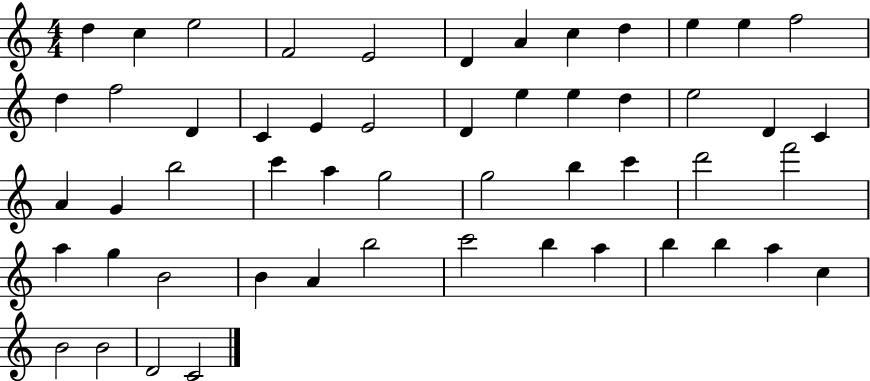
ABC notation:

X:1
T:
M:4/4
L:1/8
K:C
d2 c2 e4 | F4 E4 | D2 A2 c2 d2 | e2 e2 f4 |
d2 f4 D2 | C2 E2 E4 | D2 e2 e2 d2 | e4 D2 C2 |
A2 G2 b4 | c'2 a2 g4 | g4 b2 c'2 | d'4 f'4 |
a2 g2 B4 | B2 A2 b4 | c'4 b2 a2 | b2 b2 a2 c2 |
B4 B4 | D4 C4 |]